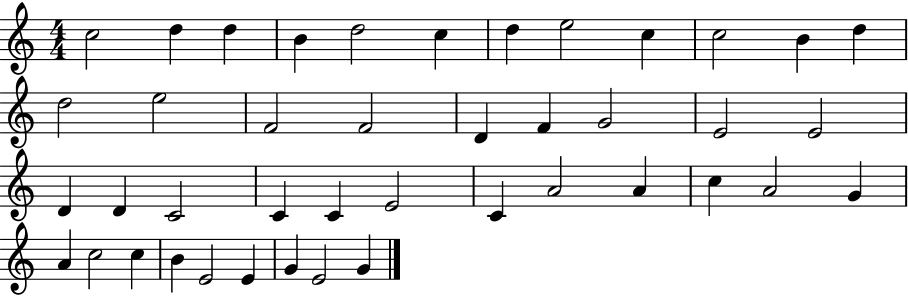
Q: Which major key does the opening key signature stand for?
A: C major